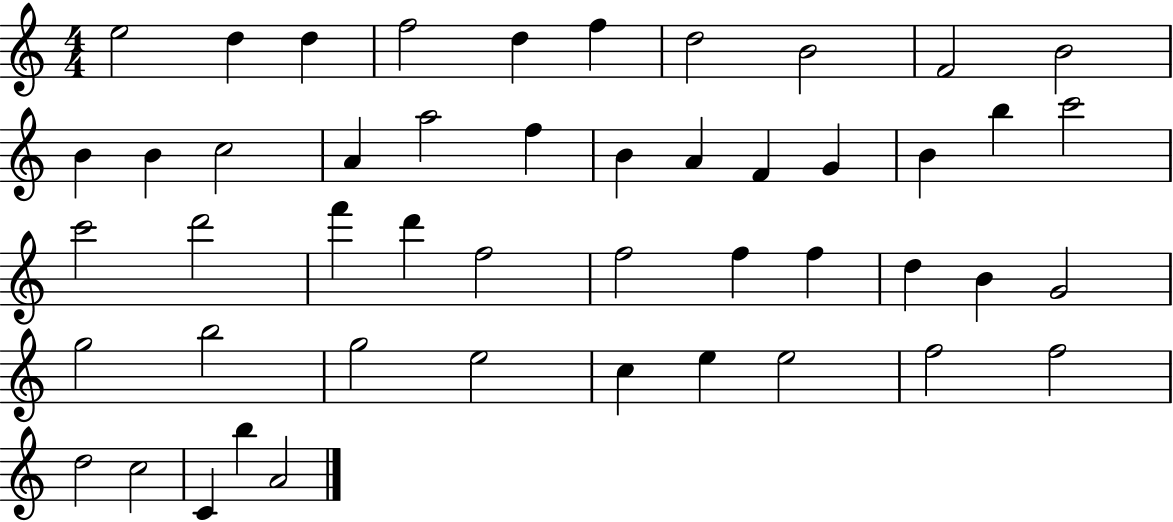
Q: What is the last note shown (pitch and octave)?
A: A4